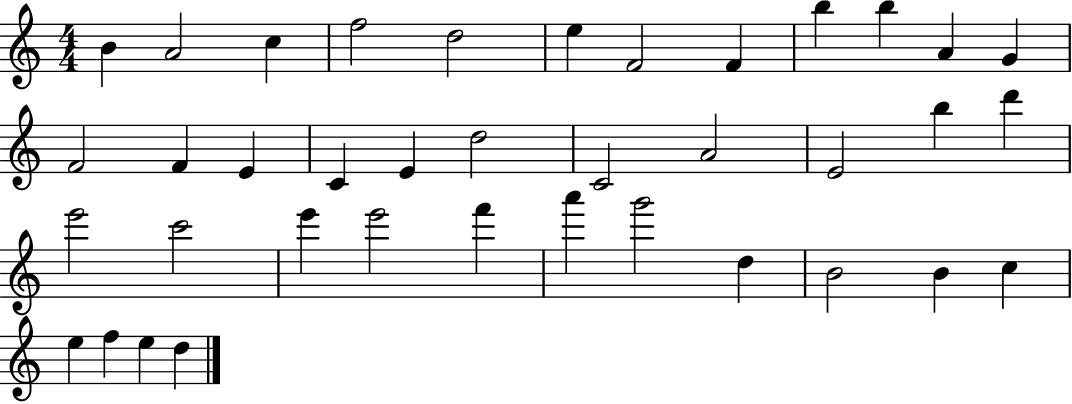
B4/q A4/h C5/q F5/h D5/h E5/q F4/h F4/q B5/q B5/q A4/q G4/q F4/h F4/q E4/q C4/q E4/q D5/h C4/h A4/h E4/h B5/q D6/q E6/h C6/h E6/q E6/h F6/q A6/q G6/h D5/q B4/h B4/q C5/q E5/q F5/q E5/q D5/q